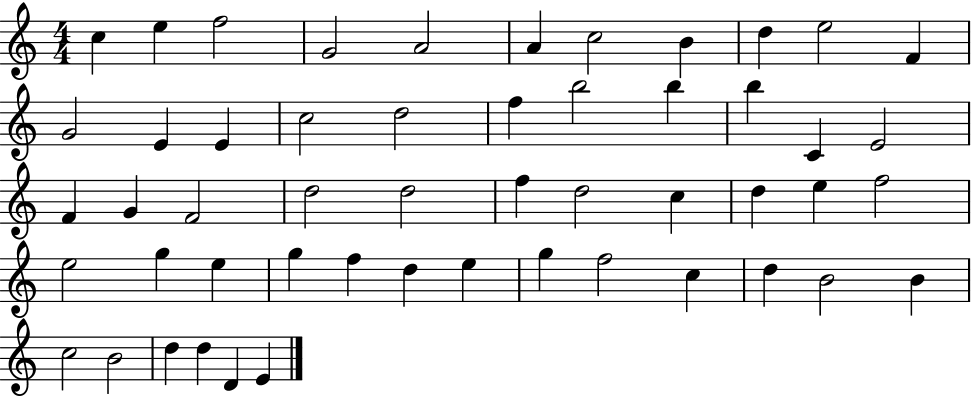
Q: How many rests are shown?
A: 0